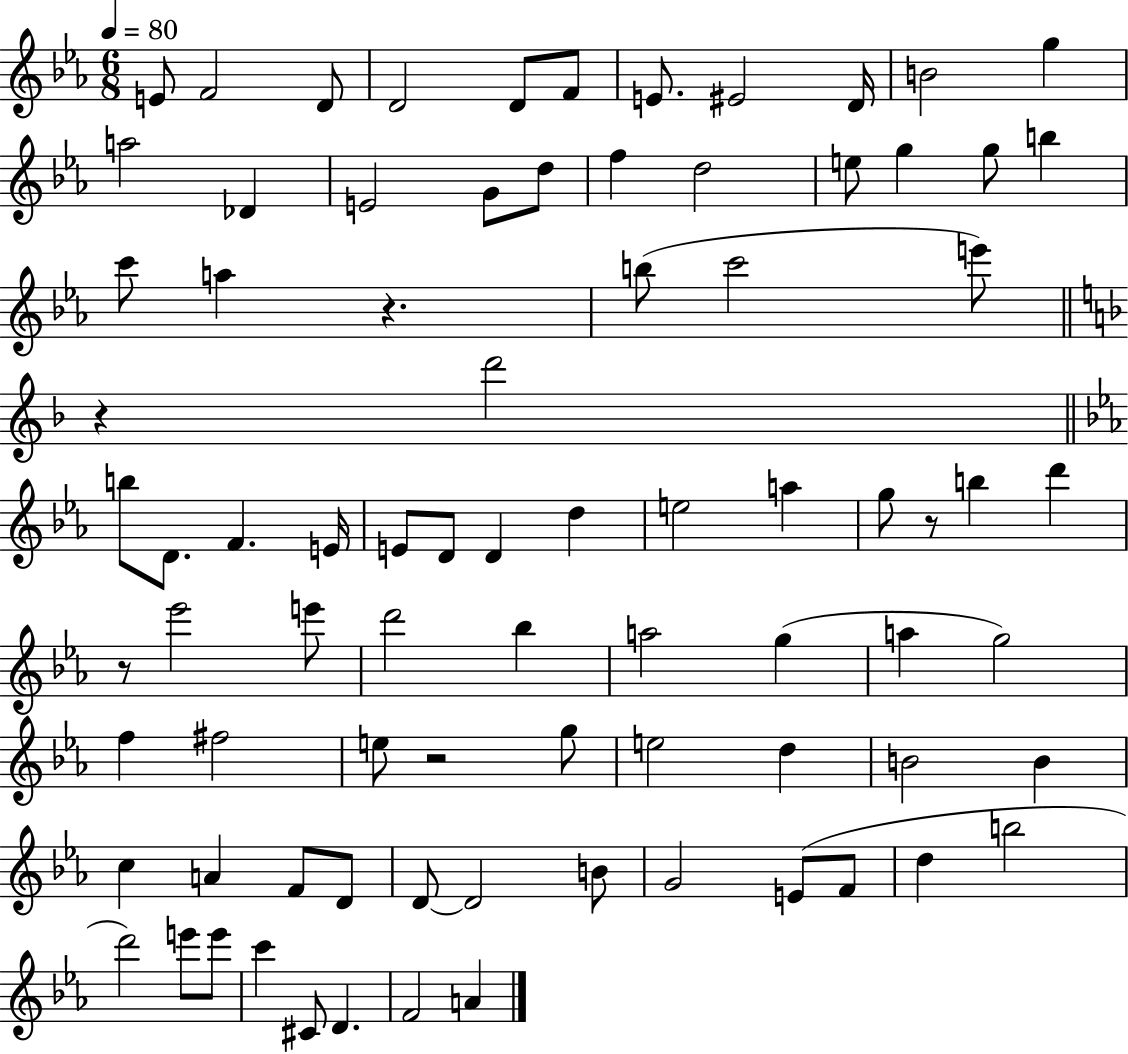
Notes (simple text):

E4/e F4/h D4/e D4/h D4/e F4/e E4/e. E#4/h D4/s B4/h G5/q A5/h Db4/q E4/h G4/e D5/e F5/q D5/h E5/e G5/q G5/e B5/q C6/e A5/q R/q. B5/e C6/h E6/e R/q D6/h B5/e D4/e. F4/q. E4/s E4/e D4/e D4/q D5/q E5/h A5/q G5/e R/e B5/q D6/q R/e Eb6/h E6/e D6/h Bb5/q A5/h G5/q A5/q G5/h F5/q F#5/h E5/e R/h G5/e E5/h D5/q B4/h B4/q C5/q A4/q F4/e D4/e D4/e D4/h B4/e G4/h E4/e F4/e D5/q B5/h D6/h E6/e E6/e C6/q C#4/e D4/q. F4/h A4/q